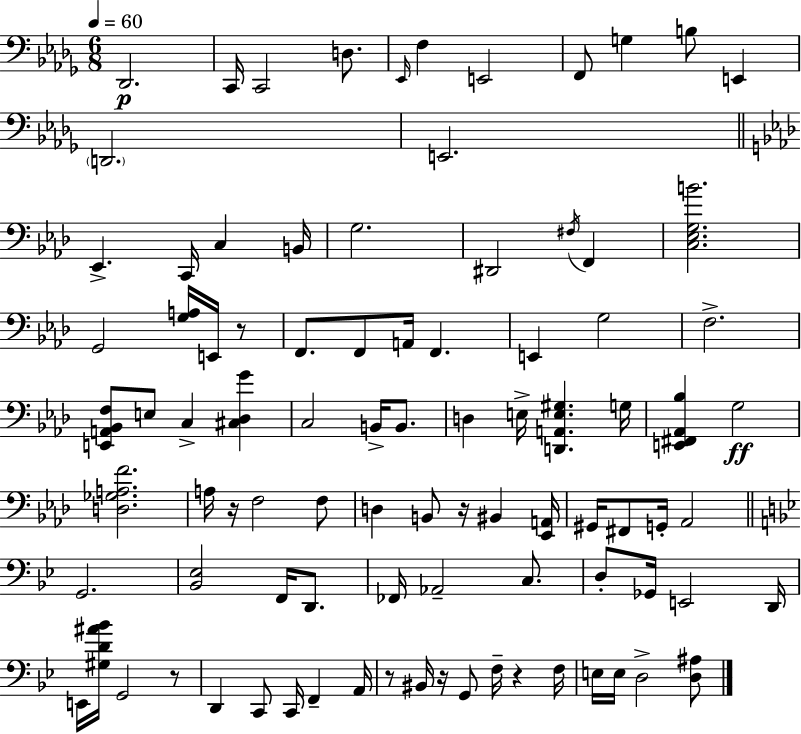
Db2/h. C2/s C2/h D3/e. {Eb2/s} F3/q E2/h F2/e G3/q B3/e E2/q D2/h. E2/h. Eb2/q. C2/s C3/q B2/s G3/h. D#2/h {F#3/s} F2/q [C3,Eb3,G3,B4]/h. G2/h [G3,A3]/s E2/s R/e F2/e. F2/e A2/s F2/q. E2/q G3/h F3/h. [E2,A2,Bb2,F3]/e E3/e C3/q [C#3,Db3,G4]/q C3/h B2/s B2/e. D3/q E3/s [D2,A2,E3,G#3]/q. G3/s [E2,F#2,Ab2,Bb3]/q G3/h [D3,Gb3,A3,F4]/h. A3/s R/s F3/h F3/e D3/q B2/e R/s B#2/q [Eb2,A2]/s G#2/s F#2/e G2/s Ab2/h G2/h. [Bb2,Eb3]/h F2/s D2/e. Fb2/s Ab2/h C3/e. D3/e Gb2/s E2/h D2/s E2/s [G#3,D4,A#4,Bb4]/s G2/h R/e D2/q C2/e C2/s F2/q A2/s R/e B#2/s R/s G2/e F3/s R/q F3/s E3/s E3/s D3/h [D3,A#3]/e